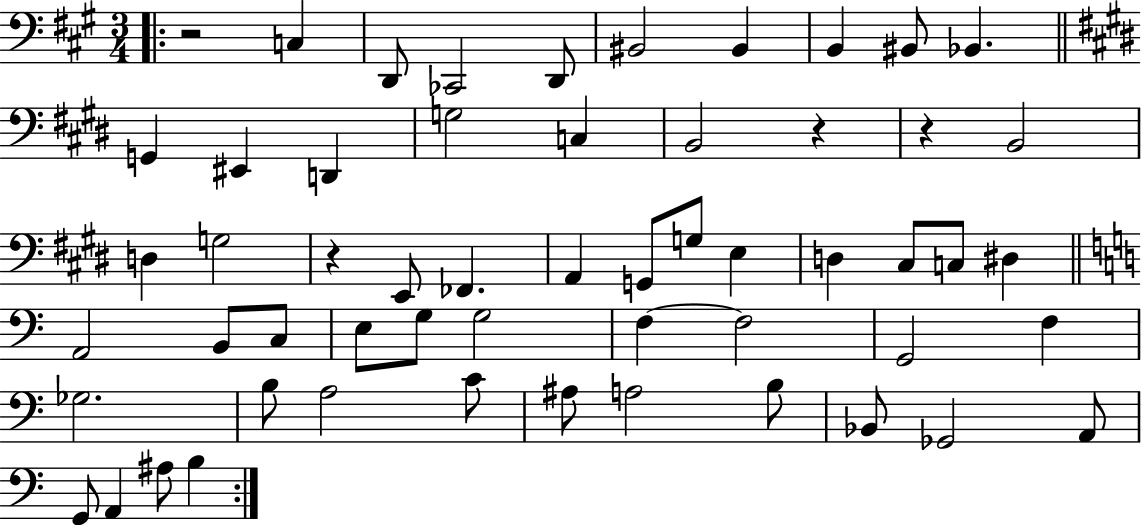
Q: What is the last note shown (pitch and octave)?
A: B3